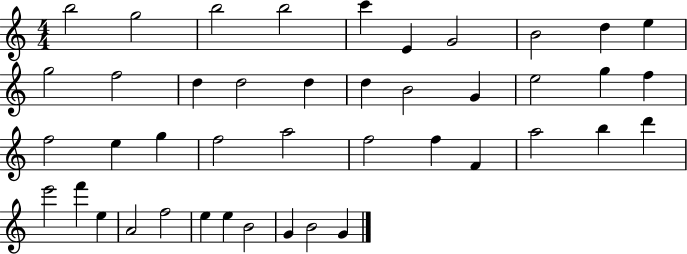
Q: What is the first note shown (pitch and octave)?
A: B5